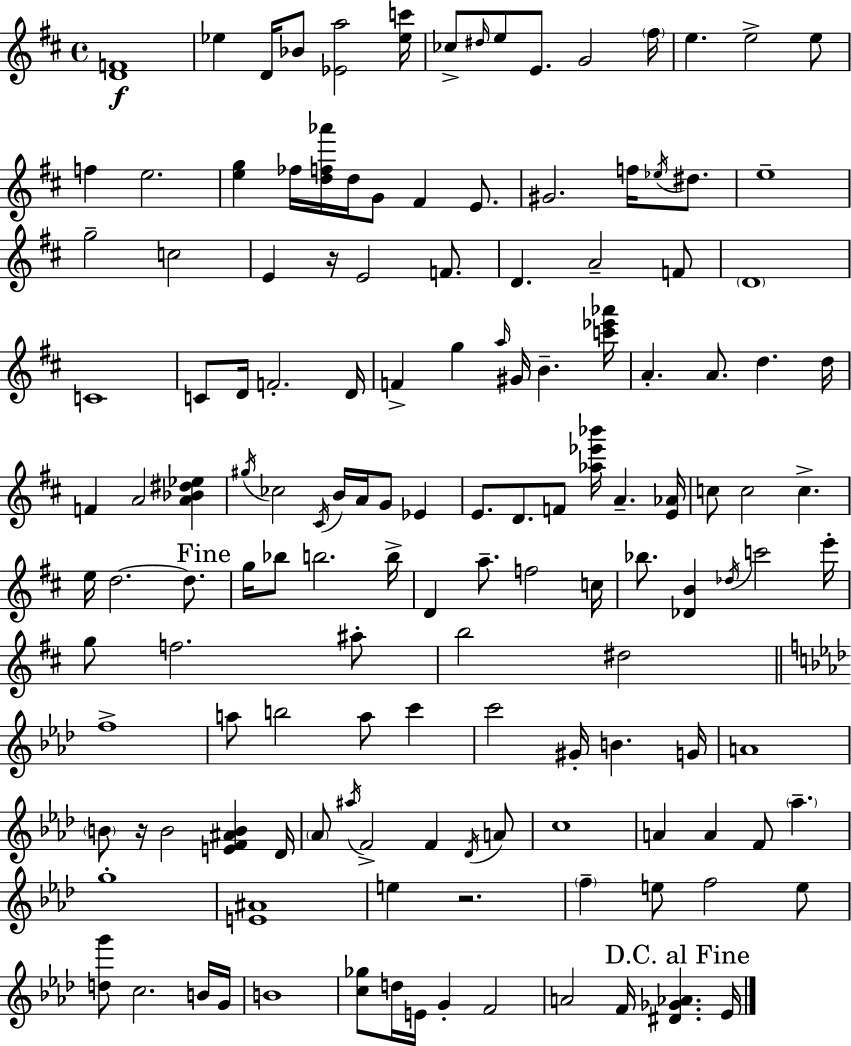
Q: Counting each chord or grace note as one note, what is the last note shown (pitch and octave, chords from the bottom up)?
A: Eb4